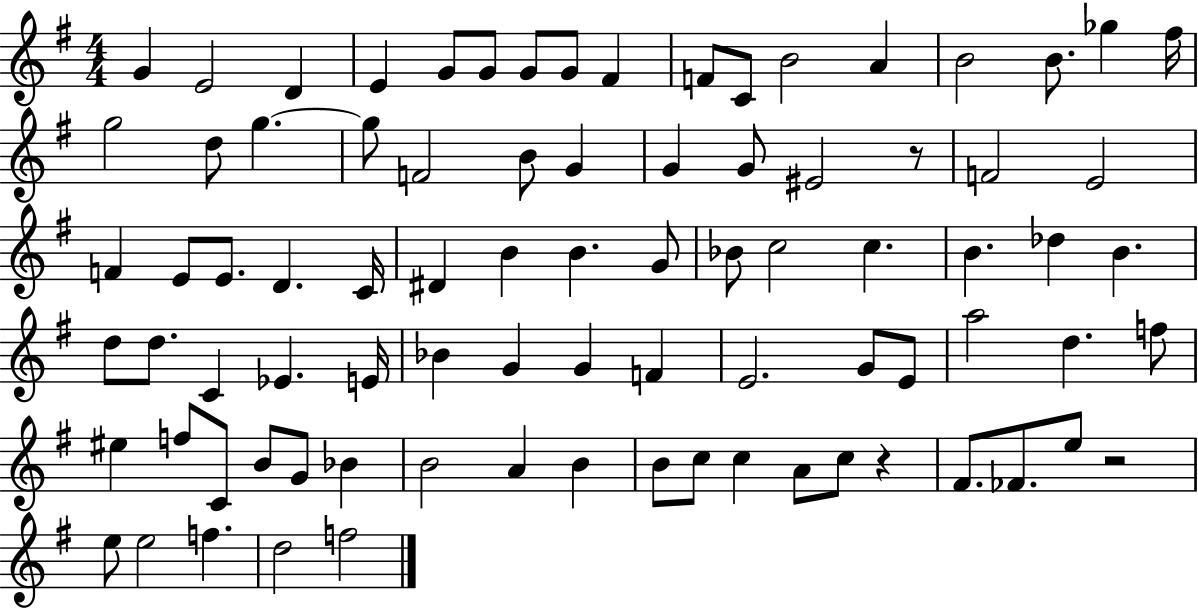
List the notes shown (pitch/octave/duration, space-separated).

G4/q E4/h D4/q E4/q G4/e G4/e G4/e G4/e F#4/q F4/e C4/e B4/h A4/q B4/h B4/e. Gb5/q F#5/s G5/h D5/e G5/q. G5/e F4/h B4/e G4/q G4/q G4/e E#4/h R/e F4/h E4/h F4/q E4/e E4/e. D4/q. C4/s D#4/q B4/q B4/q. G4/e Bb4/e C5/h C5/q. B4/q. Db5/q B4/q. D5/e D5/e. C4/q Eb4/q. E4/s Bb4/q G4/q G4/q F4/q E4/h. G4/e E4/e A5/h D5/q. F5/e E#5/q F5/e C4/e B4/e G4/e Bb4/q B4/h A4/q B4/q B4/e C5/e C5/q A4/e C5/e R/q F#4/e. Fb4/e. E5/e R/h E5/e E5/h F5/q. D5/h F5/h